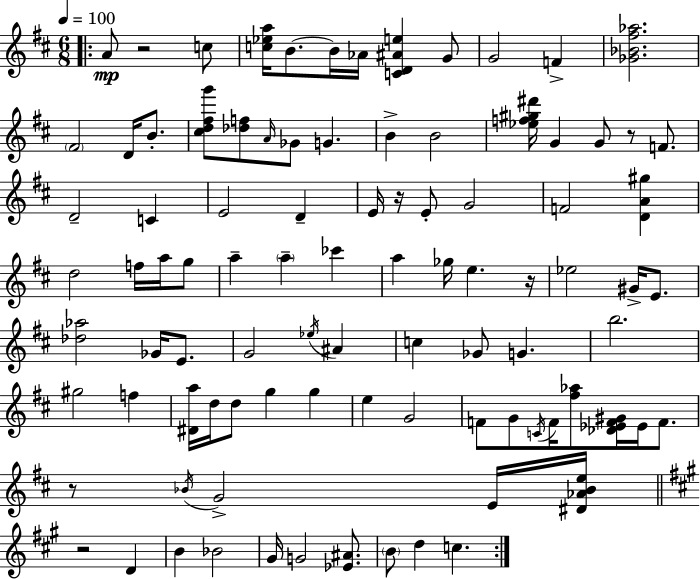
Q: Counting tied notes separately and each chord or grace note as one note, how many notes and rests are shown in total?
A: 93